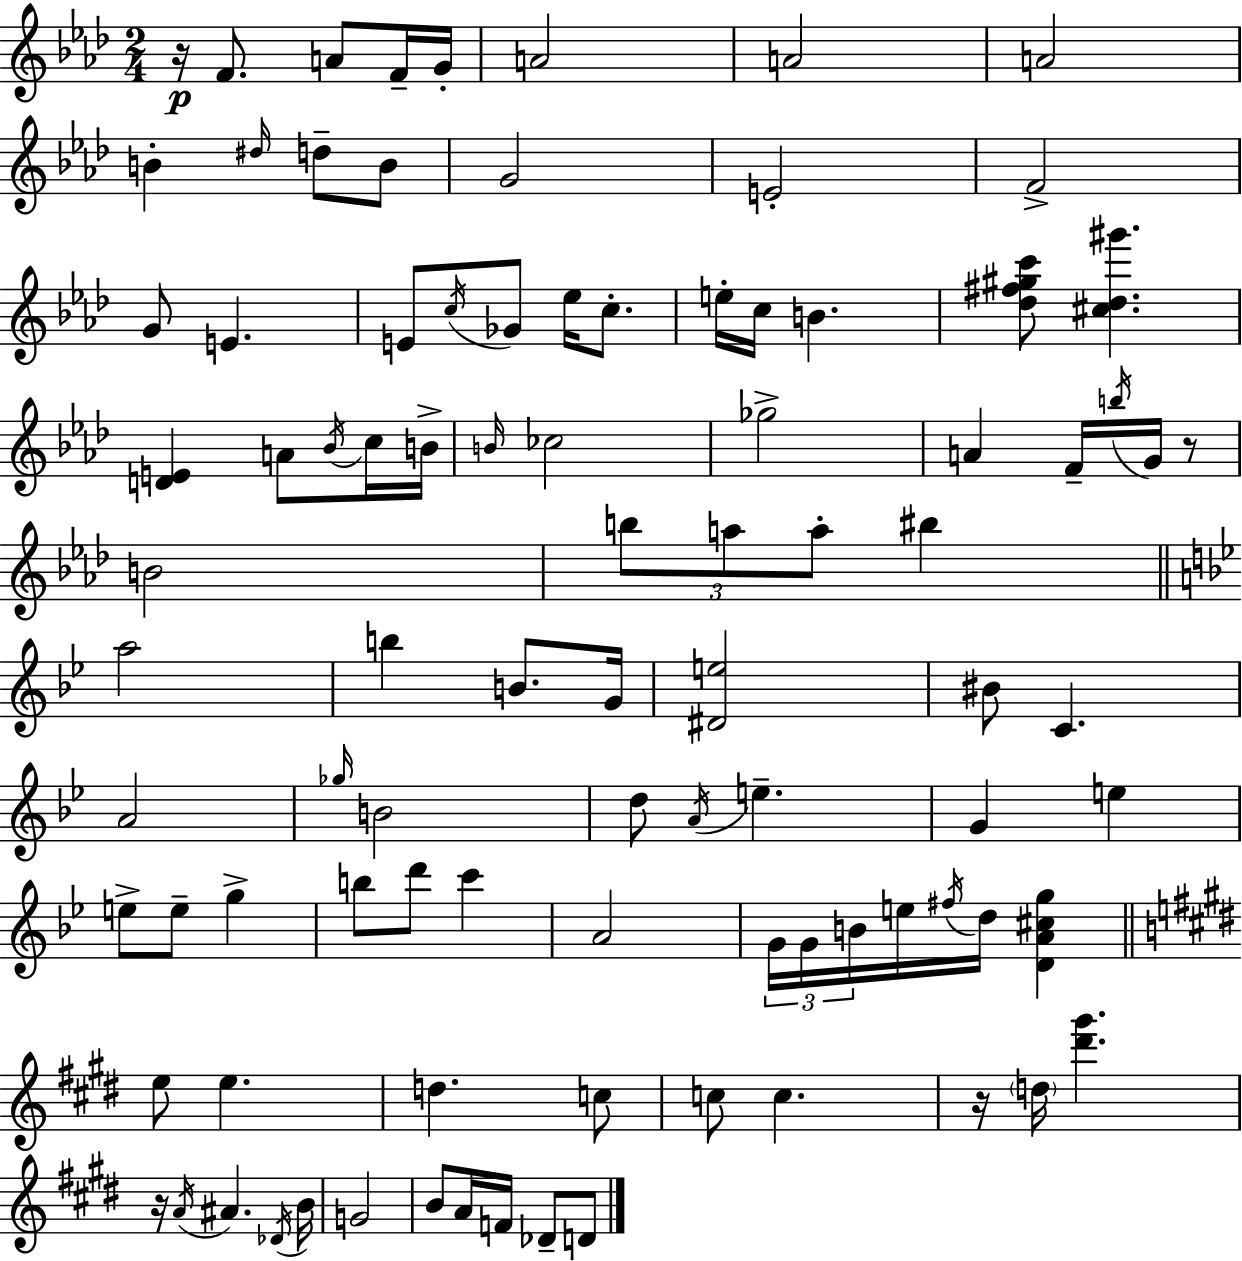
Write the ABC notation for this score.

X:1
T:
M:2/4
L:1/8
K:Fm
!p!z/2 F3/2 =A !tenuto!F/2 .G/2 | =A4 | =A4 | =A4 |
.=B2 {^d/2} !tenuto!=d =B | G4 | .=E4 | !accent!F4 |
G =E3 | =E {/c/2} _G _e/2 .c3/2 | .=e/2 c/2 =B3 | [d^f^gc'] [^cd^g']3 |
[=D=E]2 =A {/B/2} c/2 !accent!=B/2 | {=B/2} _c4 | !accent!_g4 | =A2 !tenuto!F/2 {/=b/2} G/2 z |
=B4 | (3=b =a .=a ^b2 ||
K:Gm
a4 | =b2 =B3/2 G/2 | [^D=e]4 | ^B C3 |
A4 | {_g/2} =B4 | d {/A/2} !tenuto!=e3 | G2 =e2 |
!accent!=e !tenuto!=e !accent!g2 | =b d' c'2 | A4 | (3G/2 G/2 =B/2 =e/2 {/^f/2} d/2 [DA^cg]2 ||
K:E
e e3 | =d3 =c | =c =c3 | z/2 =d/2 [^d'g']3 |
z/2 {/A/2} ^A3 {/_D/2} B/2 | =G4 | B A/2 =F/2 !tenuto!_D =D |]